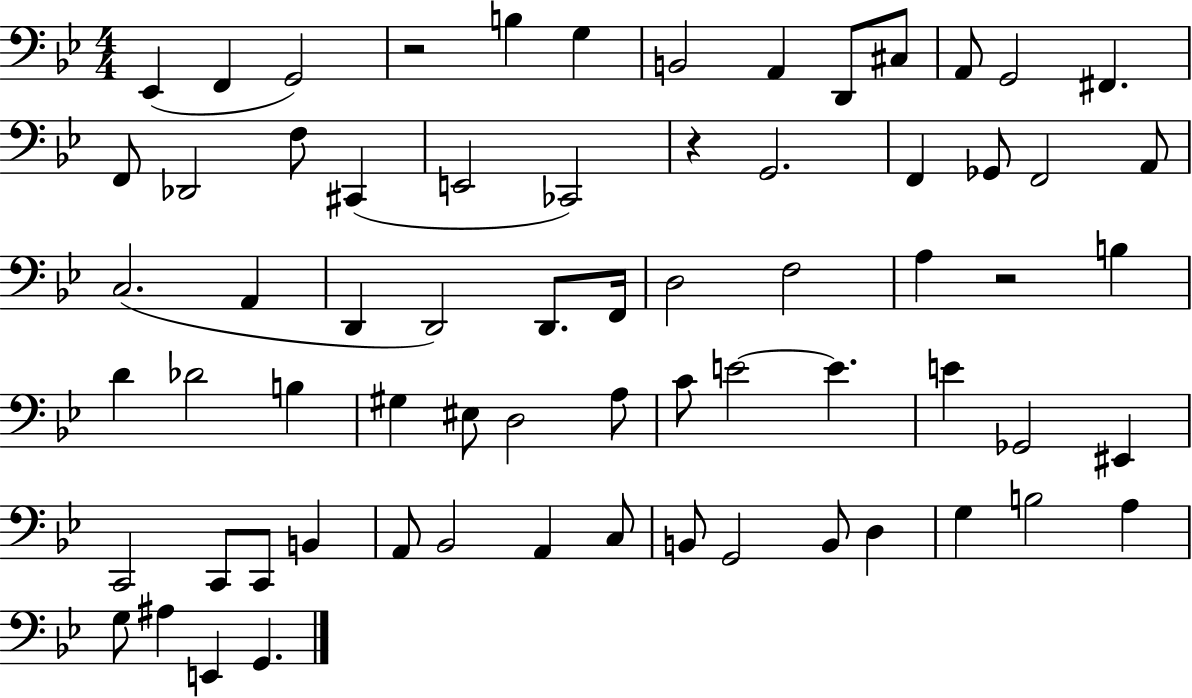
{
  \clef bass
  \numericTimeSignature
  \time 4/4
  \key bes \major
  ees,4( f,4 g,2) | r2 b4 g4 | b,2 a,4 d,8 cis8 | a,8 g,2 fis,4. | \break f,8 des,2 f8 cis,4( | e,2 ces,2) | r4 g,2. | f,4 ges,8 f,2 a,8 | \break c2.( a,4 | d,4 d,2) d,8. f,16 | d2 f2 | a4 r2 b4 | \break d'4 des'2 b4 | gis4 eis8 d2 a8 | c'8 e'2~ e'4. | e'4 ges,2 eis,4 | \break c,2 c,8 c,8 b,4 | a,8 bes,2 a,4 c8 | b,8 g,2 b,8 d4 | g4 b2 a4 | \break g8 ais4 e,4 g,4. | \bar "|."
}